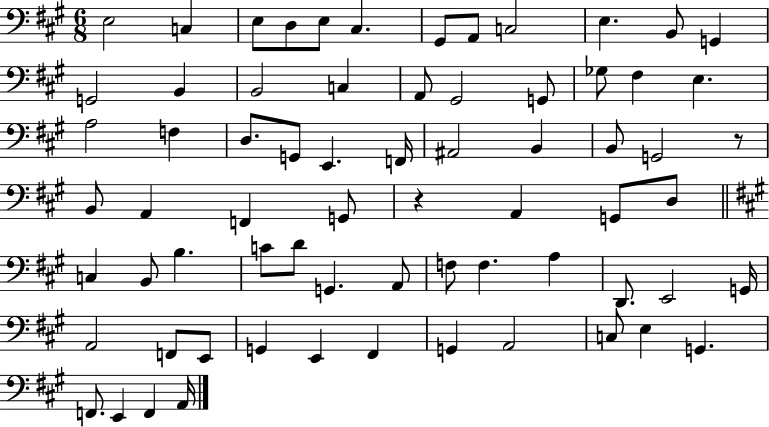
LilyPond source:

{
  \clef bass
  \numericTimeSignature
  \time 6/8
  \key a \major
  e2 c4 | e8 d8 e8 cis4. | gis,8 a,8 c2 | e4. b,8 g,4 | \break g,2 b,4 | b,2 c4 | a,8 gis,2 g,8 | ges8 fis4 e4. | \break a2 f4 | d8. g,8 e,4. f,16 | ais,2 b,4 | b,8 g,2 r8 | \break b,8 a,4 f,4 g,8 | r4 a,4 g,8 d8 | \bar "||" \break \key a \major c4 b,8 b4. | c'8 d'8 g,4. a,8 | f8 f4. a4 | d,8. e,2 g,16 | \break a,2 f,8 e,8 | g,4 e,4 fis,4 | g,4 a,2 | c8 e4 g,4. | \break f,8. e,4 f,4 a,16 | \bar "|."
}